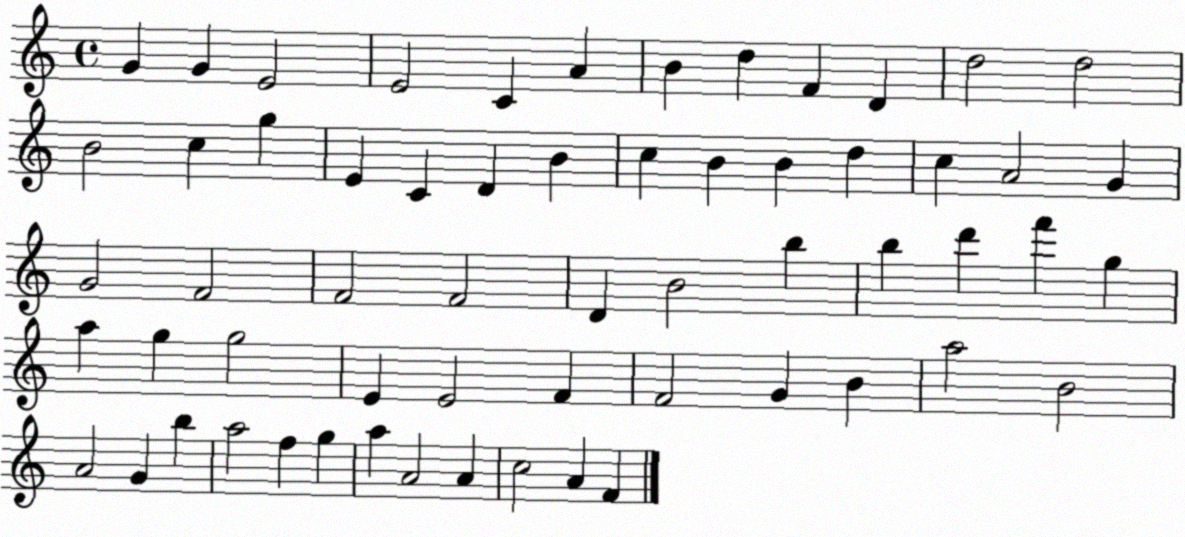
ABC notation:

X:1
T:
M:C
L:1/8
K:C
G2 G2 E4 | E4 C2 A2 | B2 d2 F2 D2 | d4 d4 |
B4 c2 g2 | E2 C2 D2 B2 | c2 B2 B2 d2 | c2 A4 G2 |
G4 F4 | F4 F4 | D2 B4 b2 | b2 d'2 f'2 g2 |
a2 g2 g4 | E2 E4 F2 | F4 G2 B2 | a4 B4 |
A4 G2 b2 | a4 f2 g2 | a2 A4 A2 | c4 A2 F2 |]